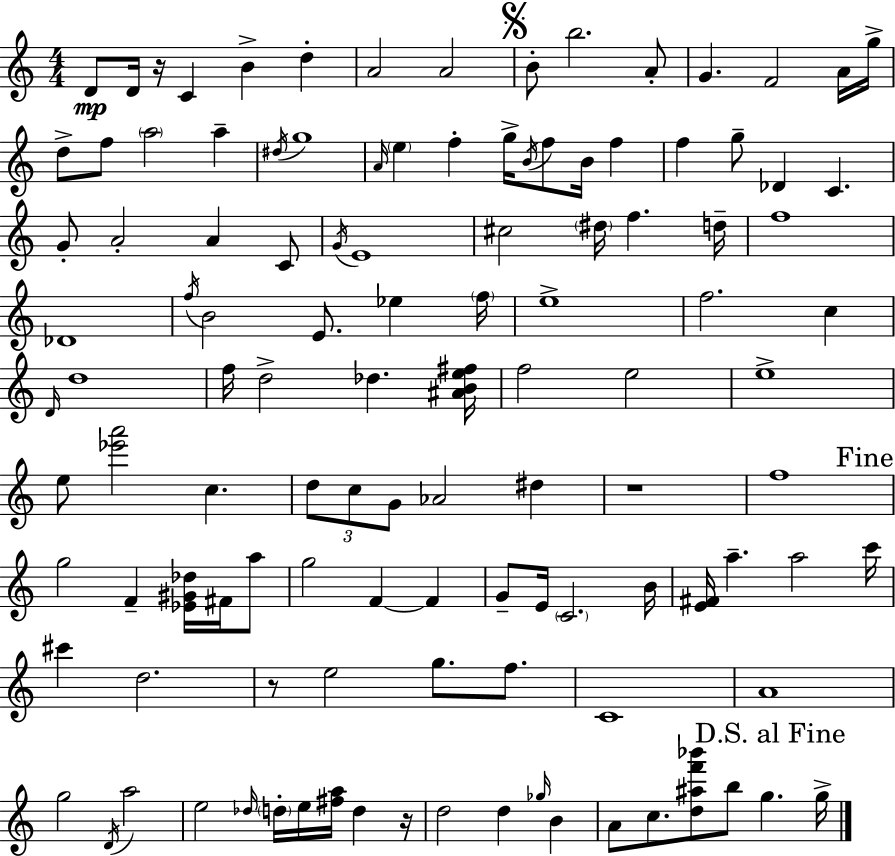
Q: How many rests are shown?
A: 4